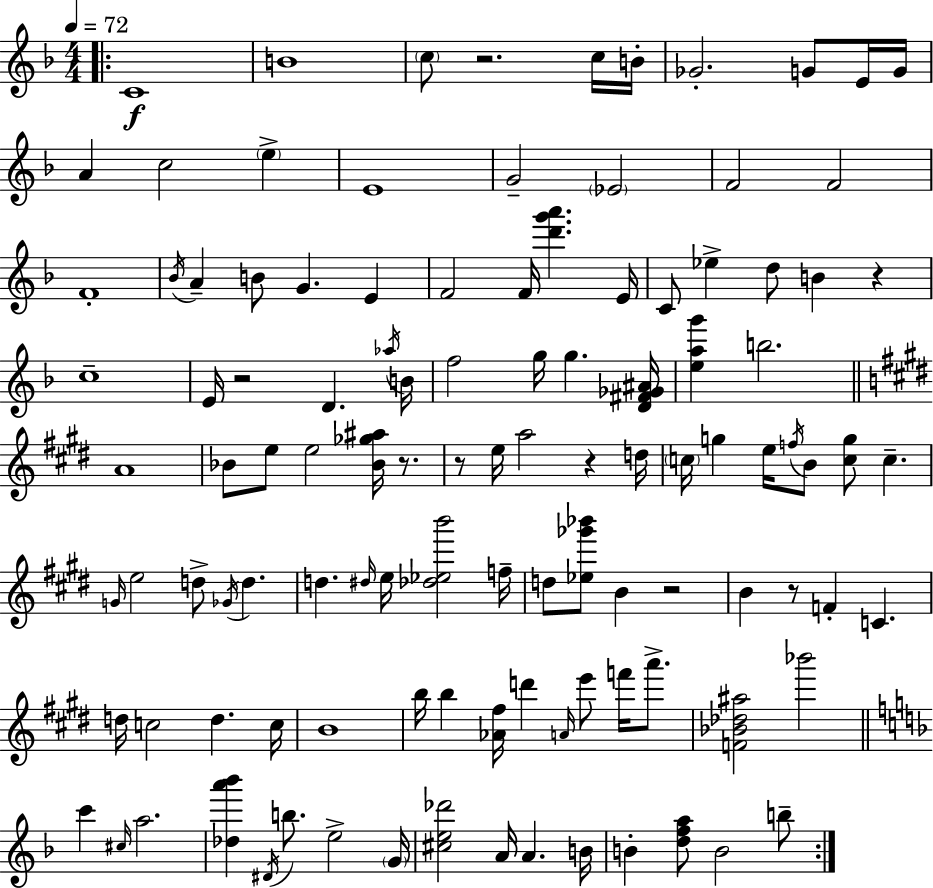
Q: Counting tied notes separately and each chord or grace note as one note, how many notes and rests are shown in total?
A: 112